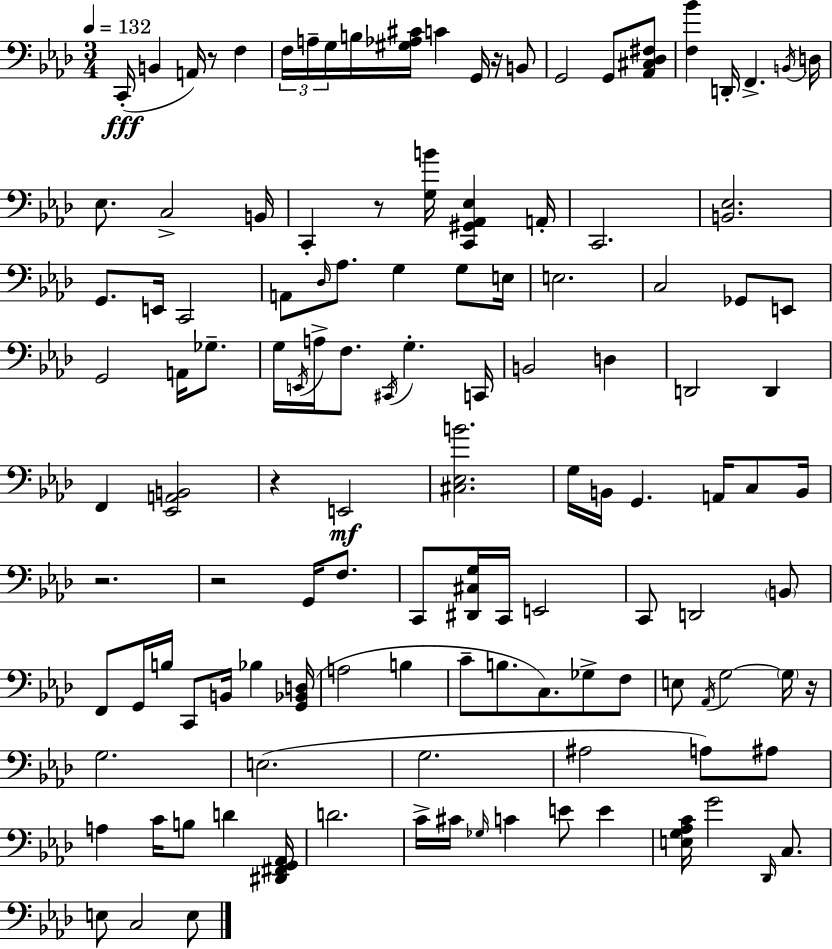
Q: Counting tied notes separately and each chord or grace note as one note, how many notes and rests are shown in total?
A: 125